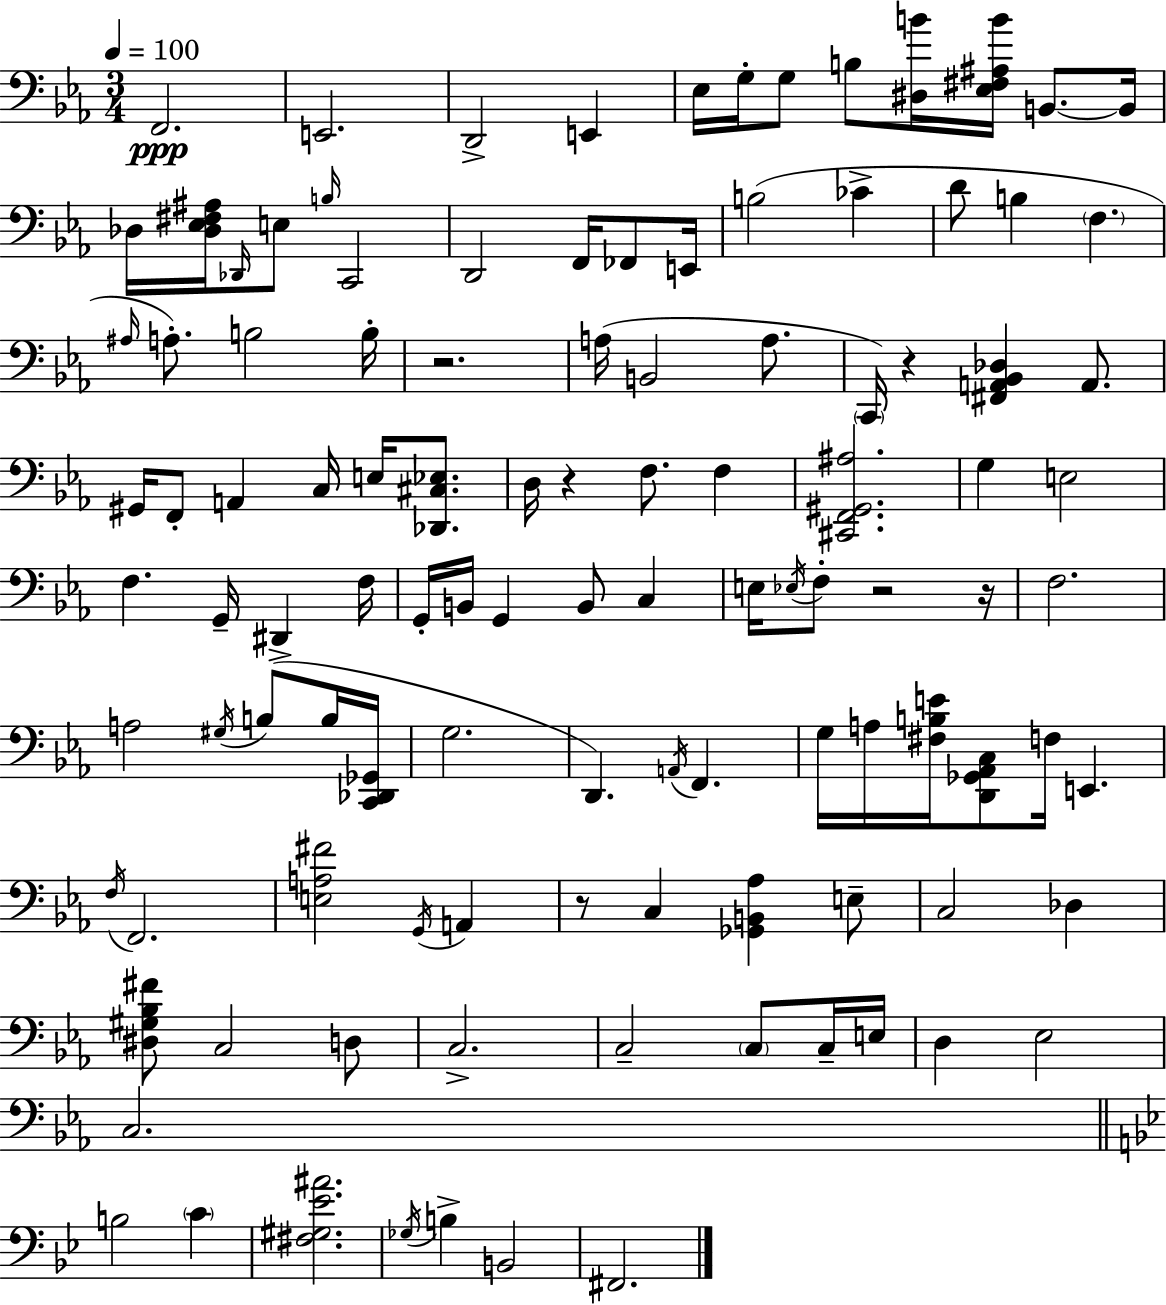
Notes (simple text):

F2/h. E2/h. D2/h E2/q Eb3/s G3/s G3/e B3/e [D#3,B4]/s [Eb3,F#3,A#3,B4]/s B2/e. B2/s Db3/s [Db3,Eb3,F#3,A#3]/s {Db2/s} E3/e {B3/s} C2/h D2/h F2/s Fb2/e E2/s B3/h Cb4/q D4/e B3/q F3/q. {A#3/s} A3/e. B3/h B3/s R/h. A3/s B2/h A3/e. C2/s R/q [F#2,A2,Bb2,Db3]/q A2/e. G#2/s F2/e A2/q C3/s E3/s [Db2,C#3,Eb3]/e. D3/s R/q F3/e. F3/q [C#2,F2,G#2,A#3]/h. G3/q E3/h F3/q. G2/s D#2/q F3/s G2/s B2/s G2/q B2/e C3/q E3/s {Eb3/s} F3/e R/h R/s F3/h. A3/h {G#3/s} B3/e B3/s [C2,Db2,Gb2]/s G3/h. D2/q. {A2/s} F2/q. G3/s A3/s [F#3,B3,E4]/s [D2,Gb2,Ab2,C3]/e F3/s E2/q. {F3/s} F2/h. [E3,A3,F#4]/h {G2/s} A2/q R/e C3/q [Gb2,B2,Ab3]/q E3/e C3/h Db3/q [D#3,G#3,Bb3,F#4]/e C3/h D3/e C3/h. C3/h C3/e C3/s E3/s D3/q Eb3/h C3/h. B3/h C4/q [F#3,G#3,Eb4,A#4]/h. {Gb3/s} B3/q B2/h F#2/h.